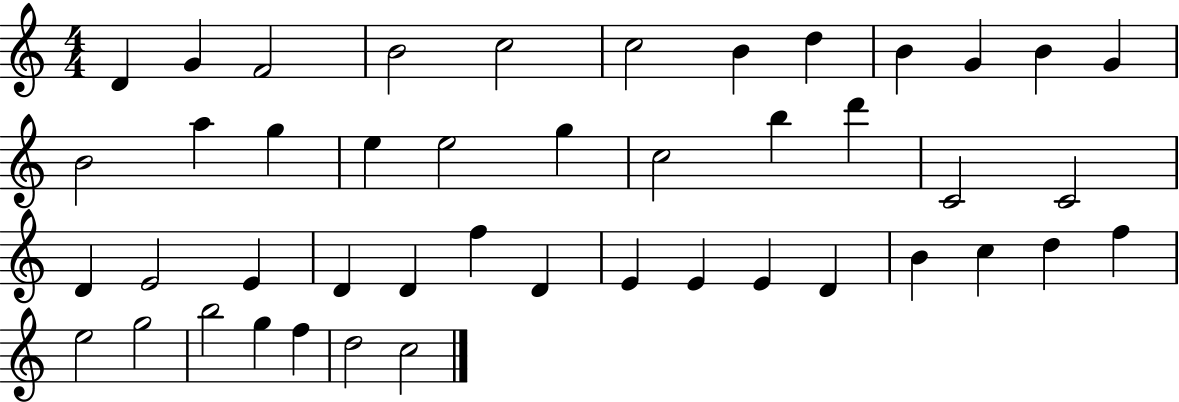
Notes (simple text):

D4/q G4/q F4/h B4/h C5/h C5/h B4/q D5/q B4/q G4/q B4/q G4/q B4/h A5/q G5/q E5/q E5/h G5/q C5/h B5/q D6/q C4/h C4/h D4/q E4/h E4/q D4/q D4/q F5/q D4/q E4/q E4/q E4/q D4/q B4/q C5/q D5/q F5/q E5/h G5/h B5/h G5/q F5/q D5/h C5/h